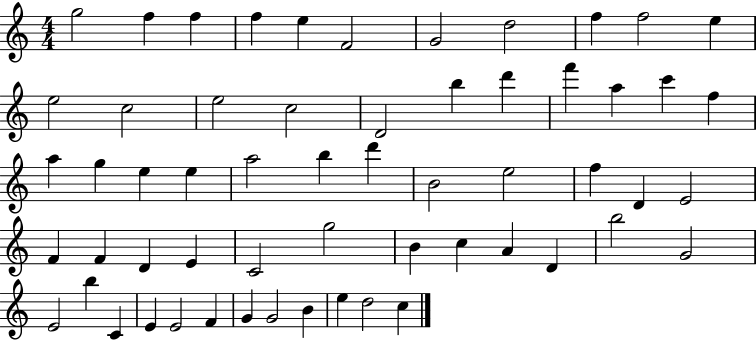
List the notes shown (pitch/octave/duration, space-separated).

G5/h F5/q F5/q F5/q E5/q F4/h G4/h D5/h F5/q F5/h E5/q E5/h C5/h E5/h C5/h D4/h B5/q D6/q F6/q A5/q C6/q F5/q A5/q G5/q E5/q E5/q A5/h B5/q D6/q B4/h E5/h F5/q D4/q E4/h F4/q F4/q D4/q E4/q C4/h G5/h B4/q C5/q A4/q D4/q B5/h G4/h E4/h B5/q C4/q E4/q E4/h F4/q G4/q G4/h B4/q E5/q D5/h C5/q